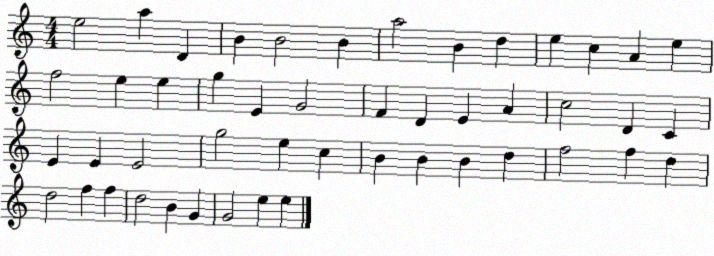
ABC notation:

X:1
T:
M:4/4
L:1/8
K:C
e4 a2 D2 | B2 B4 B2 | a4 B2 d2 | e2 c2 A2 e2 |
f4 e2 e2 | g2 E2 G4 | F2 D2 E2 A2 | c4 D2 C2 |
E2 E2 E4 | g4 e2 c2 | B2 B2 B2 d2 | f4 f2 d2 |
d4 f2 f2 | d4 B2 G2 | G4 e2 e2 |]